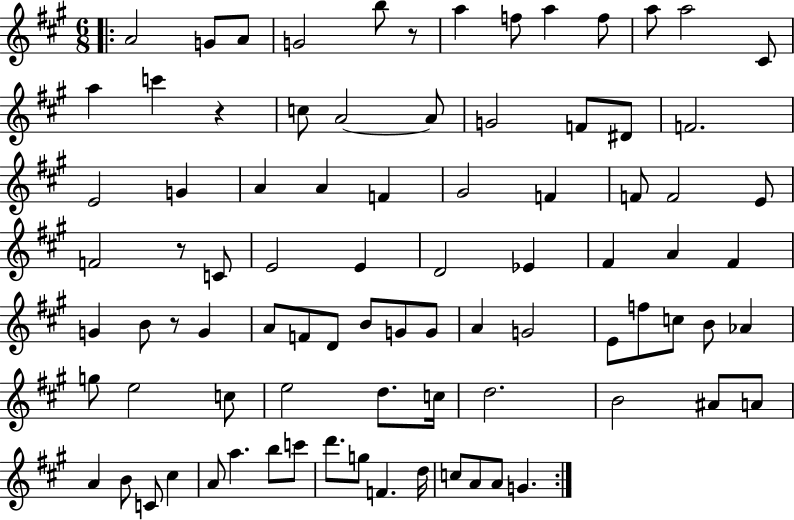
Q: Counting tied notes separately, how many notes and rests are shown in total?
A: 86